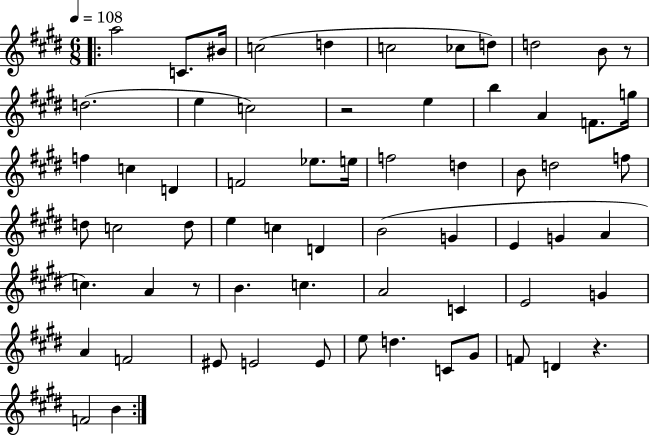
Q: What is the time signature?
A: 6/8